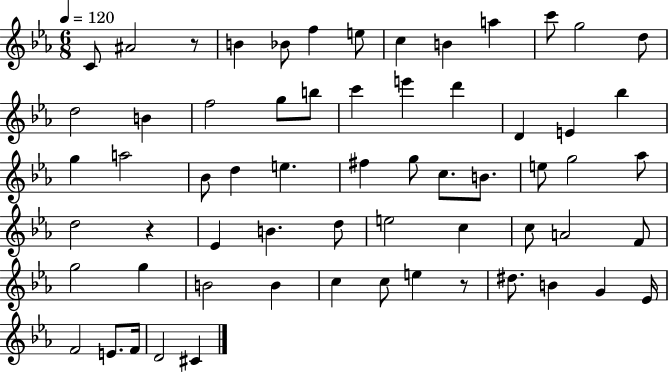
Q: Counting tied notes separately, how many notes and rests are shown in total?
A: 63